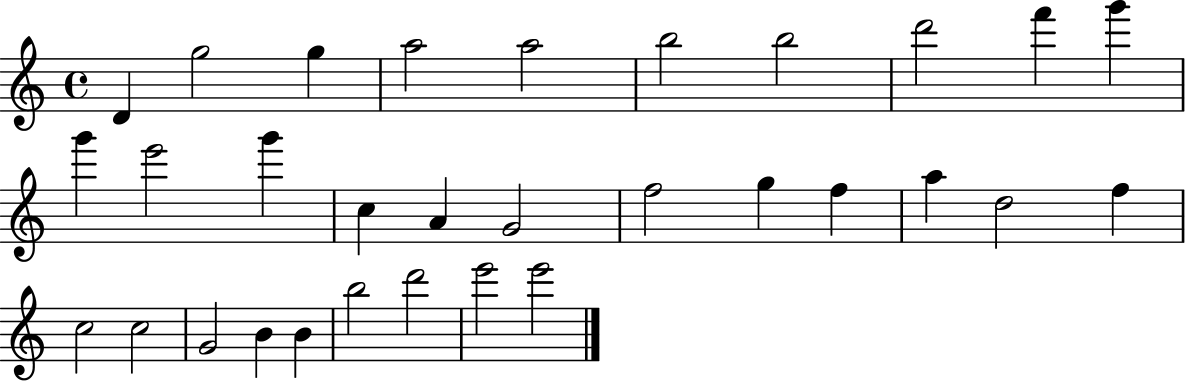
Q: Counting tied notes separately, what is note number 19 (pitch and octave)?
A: F5